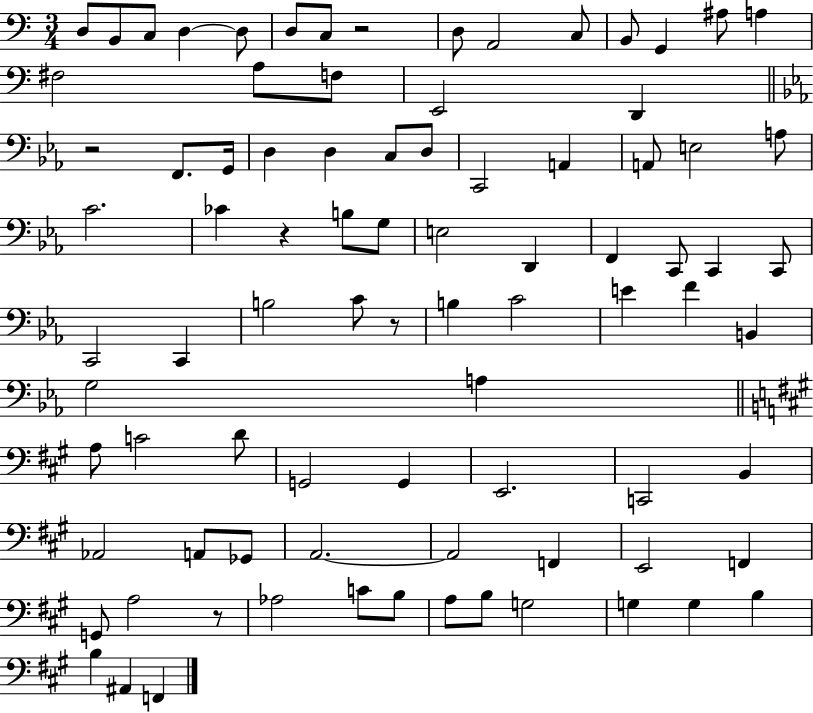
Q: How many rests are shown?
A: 5